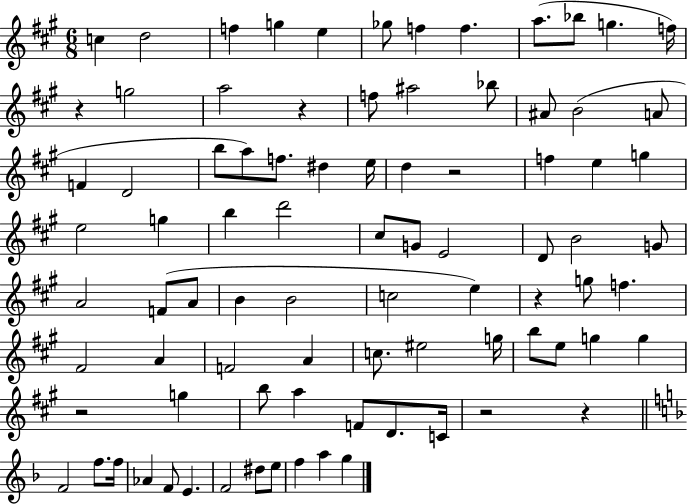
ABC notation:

X:1
T:
M:6/8
L:1/8
K:A
=c2 d4 | =f2 =g2 e2 | _g =f2 =f3 | (a3/2 _b =g3 =f/2) |
z2 =g4 | a4 z2 | =f ^a4 _b | ^A (B4 =A |
=F2 D4 | b a) =f3/2 ^d2 e/2 | d2 z4 | =f2 e2 =g2 |
e4 =g2 | b2 d'4 | c =G E4 | D B4 =G |
A4 (=F A | B2 B4 | =c4 e2) | z2 =g =f3 |
F4 A2 | =F4 A2 | =c3/2 ^e4 =g/2 | b e =g2 =g2 |
z4 =g2 | b a2 =F D3/2 =C/2 | z4 z2 ||
K:F
F4 f3/2 f/2 | _A2 F E3 | F4 ^d e | f2 a2 g2 |]